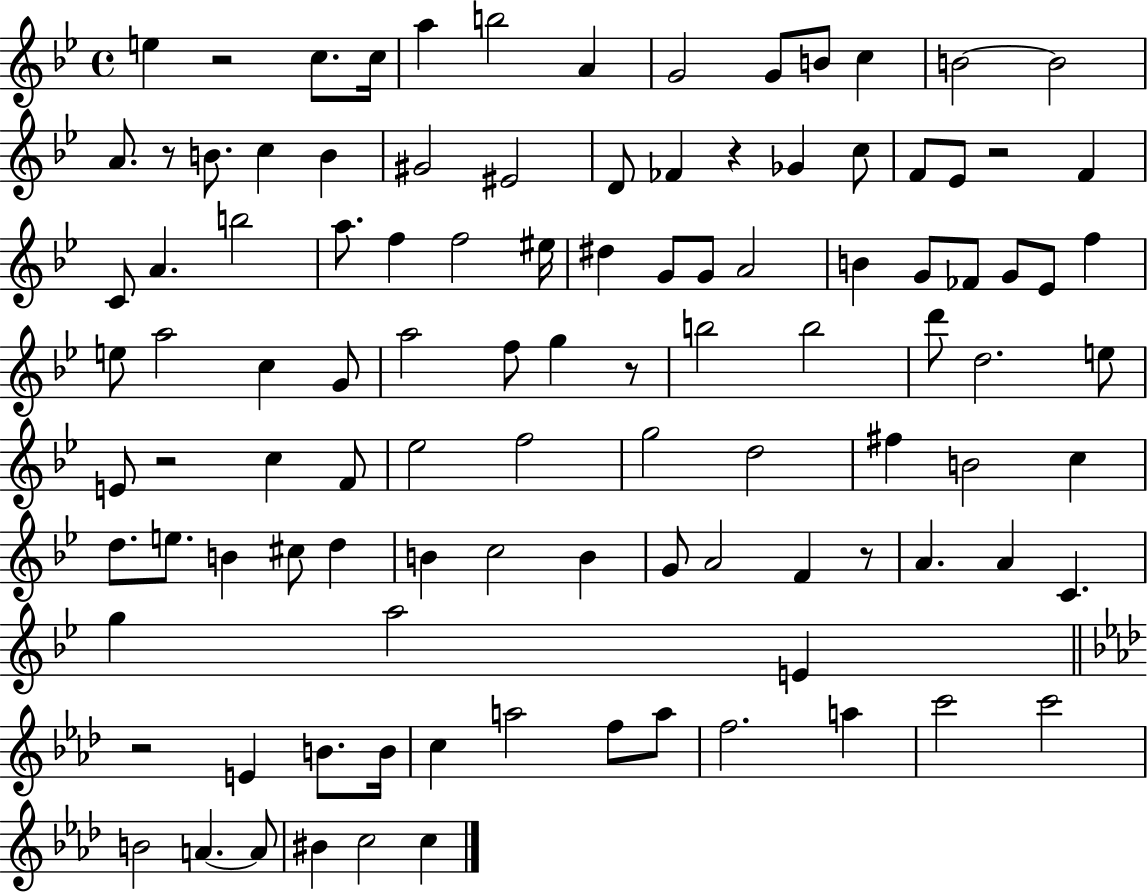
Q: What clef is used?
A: treble